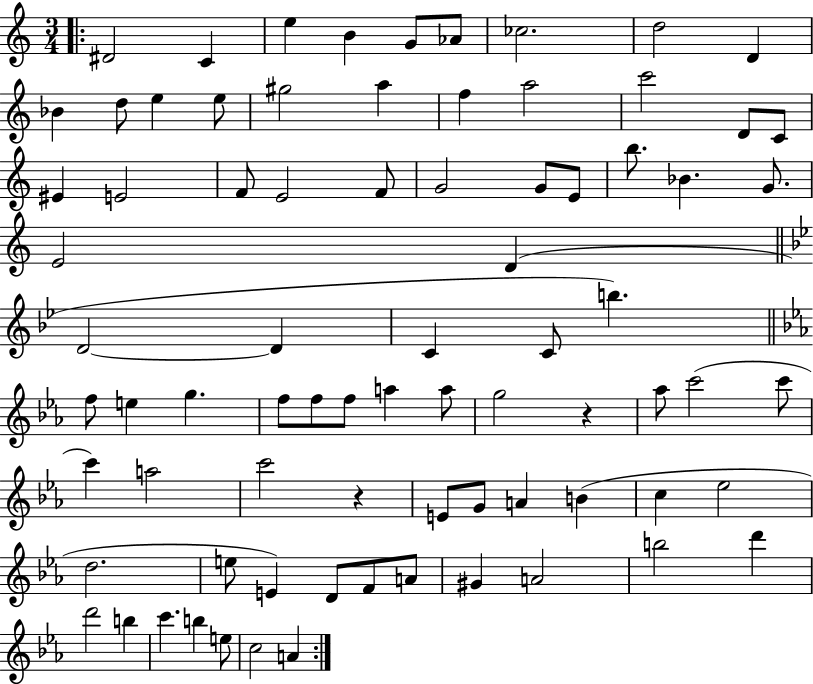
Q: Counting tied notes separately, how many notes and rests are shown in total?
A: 78